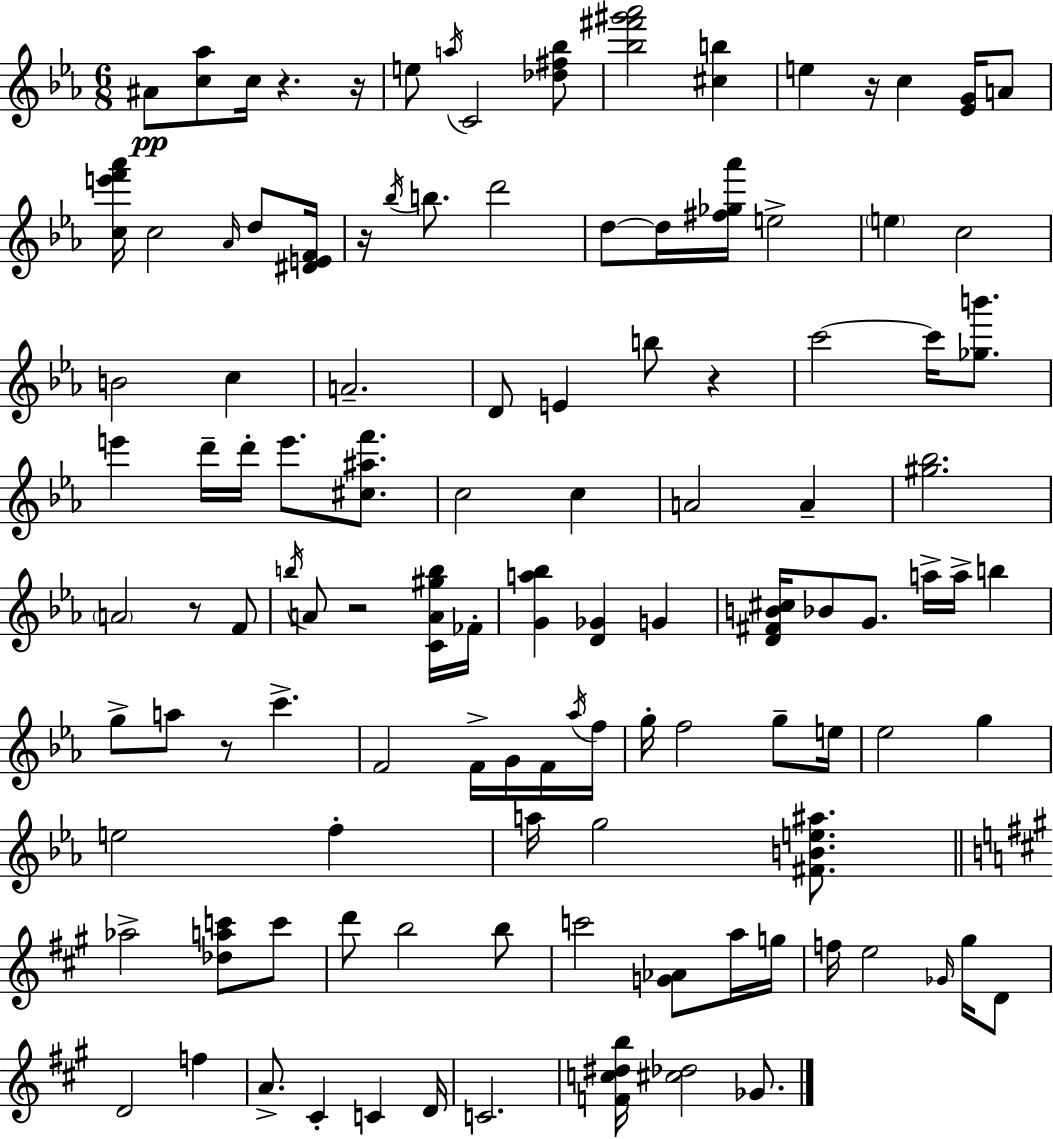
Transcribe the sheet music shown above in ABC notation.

X:1
T:
M:6/8
L:1/8
K:Cm
!pp!^A [c_a] c/2 z3 z/2 | =e {/=a/2} C4 [_d^fb] | [b^f'^g'a']4 [^c=b]2 | =e2 z/2 c2 [_EG]/2 =A |
[c=e'f'a']/2 c4 {A/2} d [^D=EF]/2 | z/2 {/b/2} =b3/2 d'4 | d- d/2 [^f_ga']/2 !accent!=e4 | =e2 c4 |
=B4 c2 | !tenuto!=A6 | D =E2 =b z2 | c'4- c'/2 [_g=b']3/2 |
=e'2 !tenuto!d'/2 .d'/2 =e'3/2 [^c^af']3/2 | c4 c2 | =A4 !tenuto!=A2 | [^gb]6 |
=A4 z F | {/=b/2} =A z4 [C=A^g=b]/2 ._F/2 | [G=ab]2 [D_G]2 =G2 | [D^F=B^c]/2 _B G3/2 !accent!=a/2 !accent!=a/2 =b2 |
!accent!g =a z !accent!c'3 | F4 !accent!F/2 G/2 F/2 {/a/2} f/2 | .g/2 f4 !tenuto!g =e/2 | e4 g2 |
=e4 .f2 | =a/2 g4 [^F=B=e^a]3/2 ||
K:A
!accent!_a4 [_d=a=c'] =c' | d' b4 b | =c'4 [=G_A] =a/2 =g/2 | =f/2 e4 {_G/2} ^g/2 D |
D4 =f2 | !accent!A3/2 .C2 =C2 D/2 | =C6 | [=F=c^db]/2 [^c_d]4 _G3/2 |]